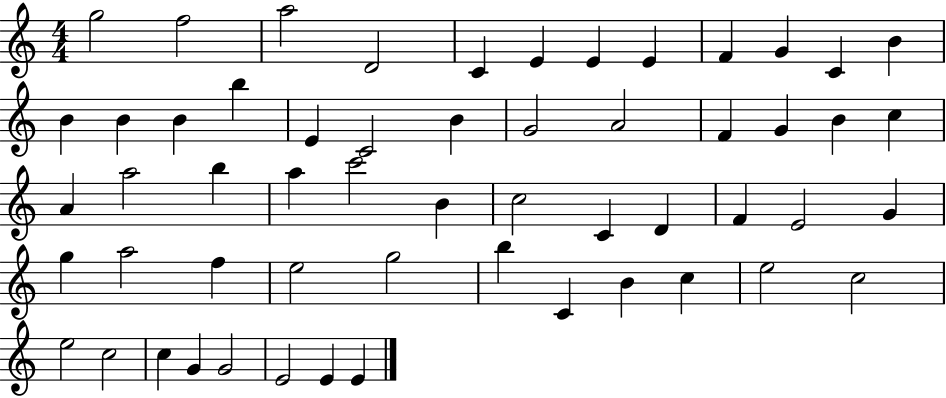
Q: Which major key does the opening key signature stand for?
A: C major